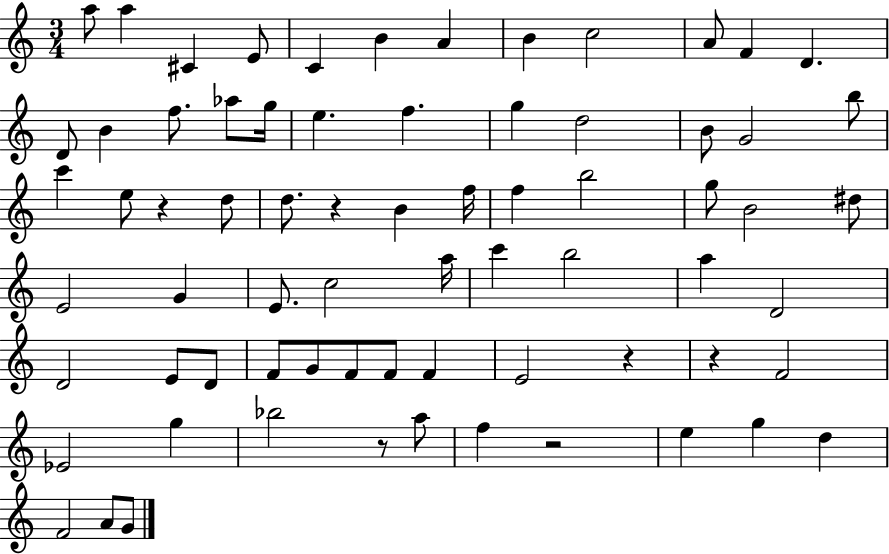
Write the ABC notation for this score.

X:1
T:
M:3/4
L:1/8
K:C
a a2 ^C2 E | C2 B2 A2 | B2 c4 | A F2 D3 |
D B2 f3/2 _a g/2 | e3 f3 | g2 d4 | B G4 b |
c'2 e z2 d | d3/2 z2 B2 f/2 | f2 b4 | g B4 ^d |
E4 G2 | E3/2 c4 a/2 | c'2 b4 | a2 D4 |
D4 E D | F G F F F2 | E4 z2 | z2 F4 |
_E4 g2 | _b4 z a | f2 z4 | e2 g2 d2 |
F4 A G |]